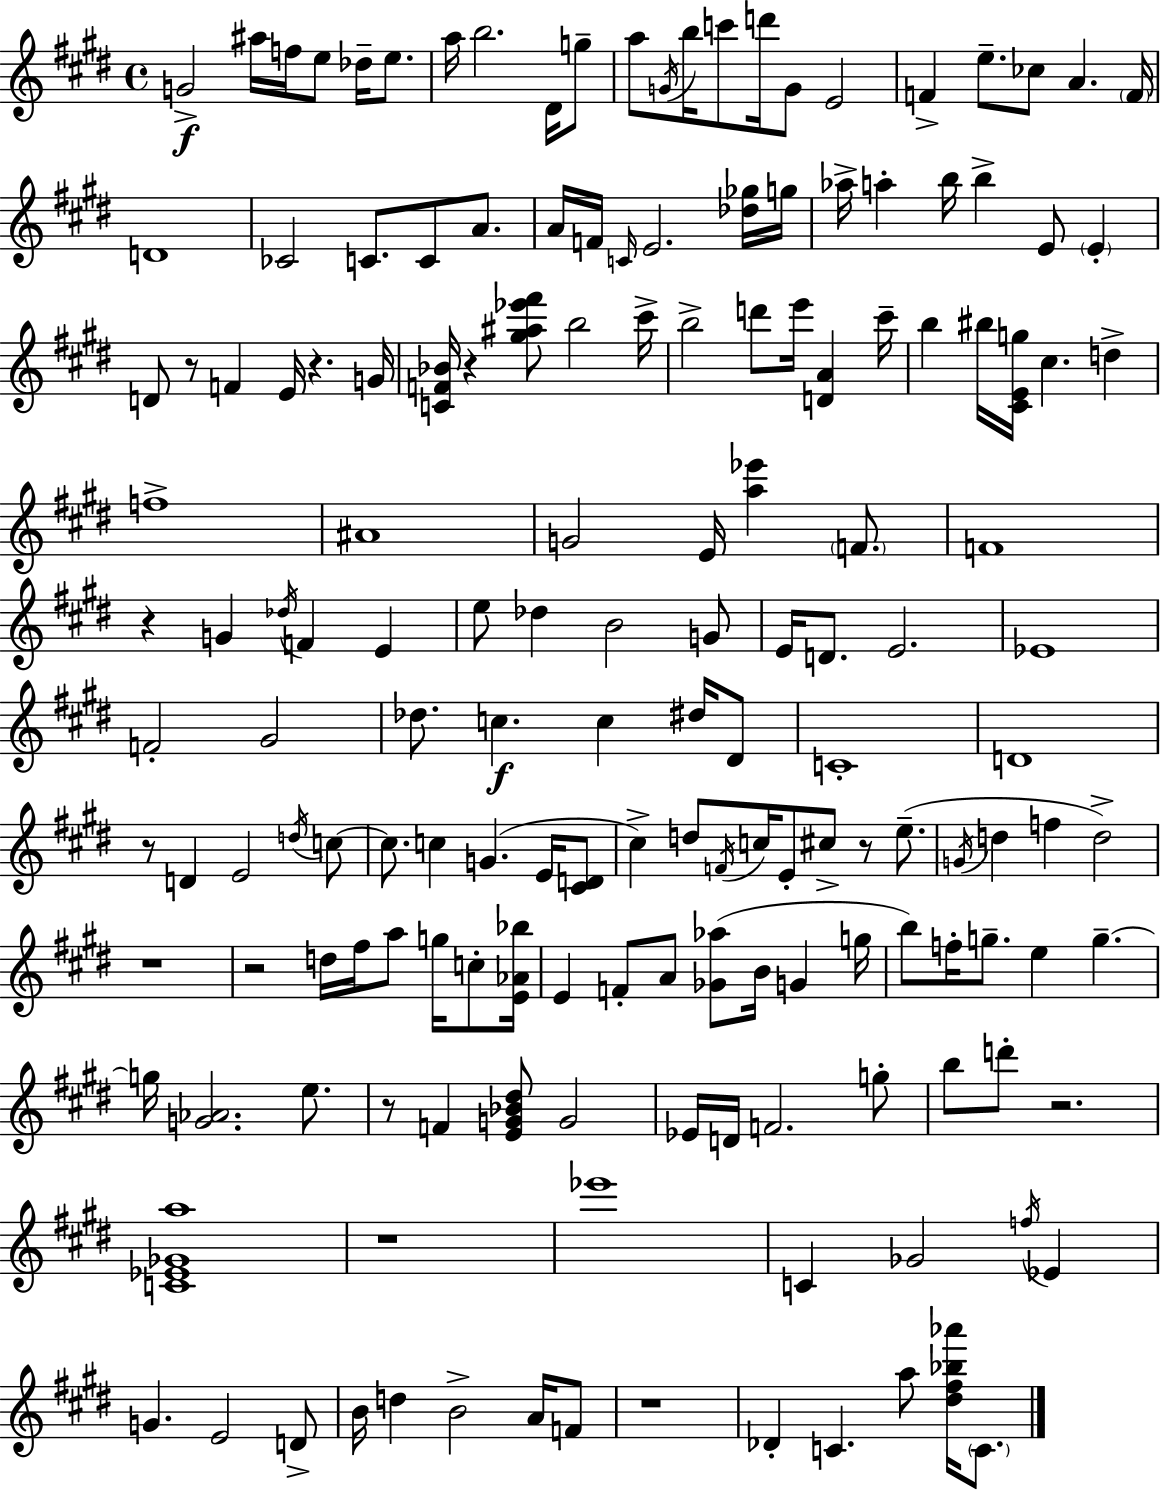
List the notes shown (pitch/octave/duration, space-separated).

G4/h A#5/s F5/s E5/e Db5/s E5/e. A5/s B5/h. D#4/s G5/e A5/e {G4/s} B5/s C6/e D6/s G4/e E4/h F4/q E5/e. Cb5/e A4/q. F4/s D4/w Cb4/h C4/e. C4/e A4/e. A4/s F4/s {C4/s} E4/h. [Db5,Gb5]/s G5/s Ab5/s A5/q B5/s B5/q E4/e E4/q D4/e R/e F4/q E4/s R/q. G4/s [C4,F4,Bb4]/s R/q [G#5,A#5,Eb6,F#6]/e B5/h C#6/s B5/h D6/e E6/s [D4,A4]/q C#6/s B5/q B#5/s [C#4,E4,G5]/s C#5/q. D5/q F5/w A#4/w G4/h E4/s [A5,Eb6]/q F4/e. F4/w R/q G4/q {Db5/s} F4/q E4/q E5/e Db5/q B4/h G4/e E4/s D4/e. E4/h. Eb4/w F4/h G#4/h Db5/e. C5/q. C5/q D#5/s D#4/e C4/w D4/w R/e D4/q E4/h {D5/s} C5/e C5/e. C5/q G4/q. E4/s [C#4,D4]/e C#5/q D5/e {F4/s} C5/s E4/e C#5/e R/e E5/e. {G4/s} D5/q F5/q D5/h R/w R/h D5/s F#5/s A5/e G5/s C5/e [E4,Ab4,Bb5]/s E4/q F4/e A4/e [Gb4,Ab5]/e B4/s G4/q G5/s B5/e F5/s G5/e. E5/q G5/q. G5/s [G4,Ab4]/h. E5/e. R/e F4/q [E4,G4,Bb4,D#5]/e G4/h Eb4/s D4/s F4/h. G5/e B5/e D6/e R/h. [C4,Eb4,Gb4,A5]/w R/w Eb6/w C4/q Gb4/h {F5/s} Eb4/q G4/q. E4/h D4/e B4/s D5/q B4/h A4/s F4/e R/w Db4/q C4/q. A5/e [D#5,F#5,Bb5,Ab6]/s C4/e.